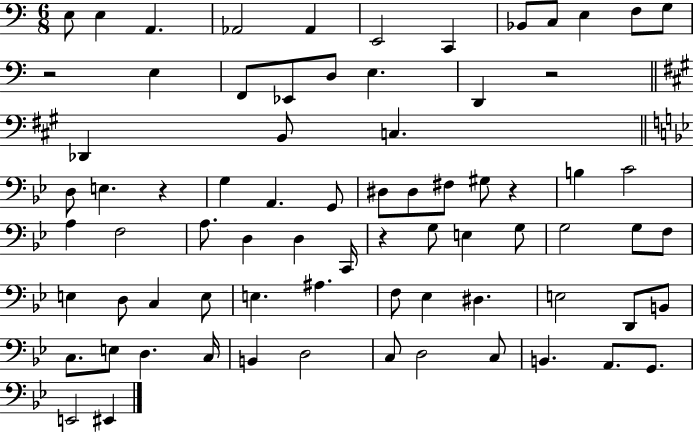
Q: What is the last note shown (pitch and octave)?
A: E#2